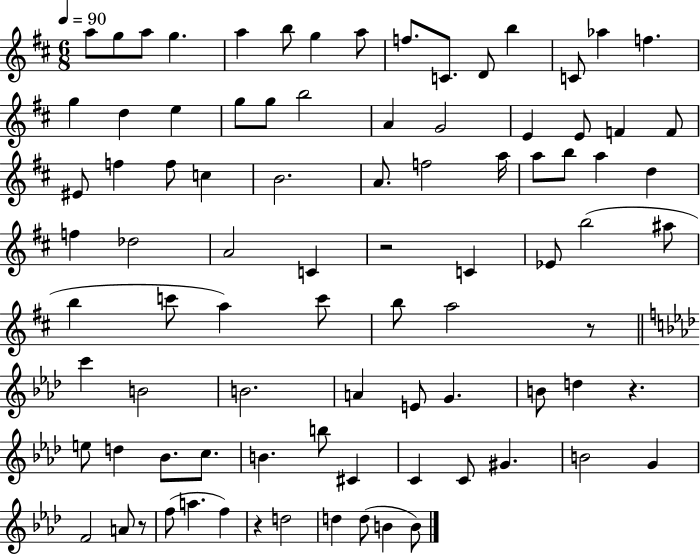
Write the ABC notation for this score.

X:1
T:
M:6/8
L:1/8
Q:1/4=90
K:D
a g a g3 | a2 b g2 a | =f3/2 =C3/2 D b2 | =C _a2 =f3 |
g2 d2 e2 | g g b4 | A2 G4 | E2 E =F2 =F |
^E =f2 =f =c2 | B6 | A3/2 =f4 a/2 | a b a2 d2 |
=f2 _d4 | A4 =C2 | z4 =C2 | _E (b4 ^a |
b2 =c' a2) =c' | b a4 z ||
K:Ab
c'2 =B4 | =B6 | =A2 =E G3 | =B =d2 z3 |
=e =d2 B3/2 c3/2 | =B3 =b ^C2 | C2 C ^G3 | =B4 G2 |
F4 =A z | (f =a3 f2) | z2 =d4 | =d2 (=d =B2 =B) |]